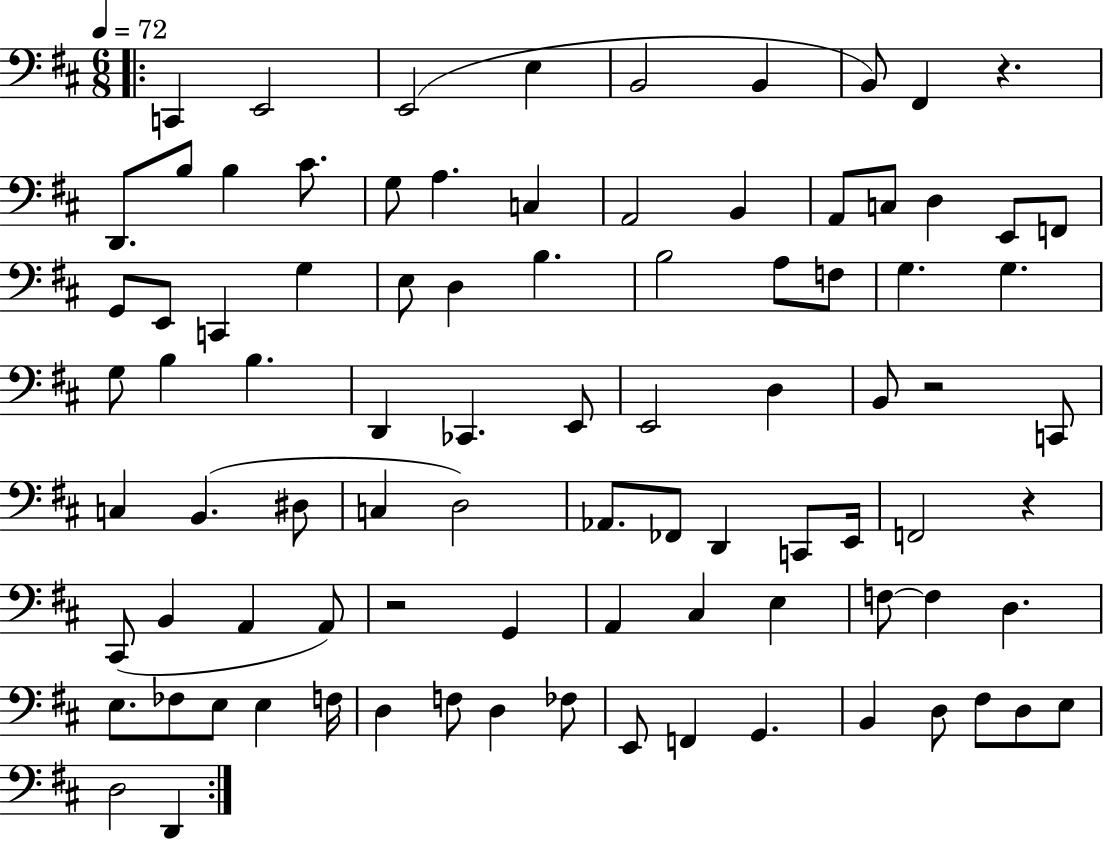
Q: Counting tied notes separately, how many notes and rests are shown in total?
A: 89